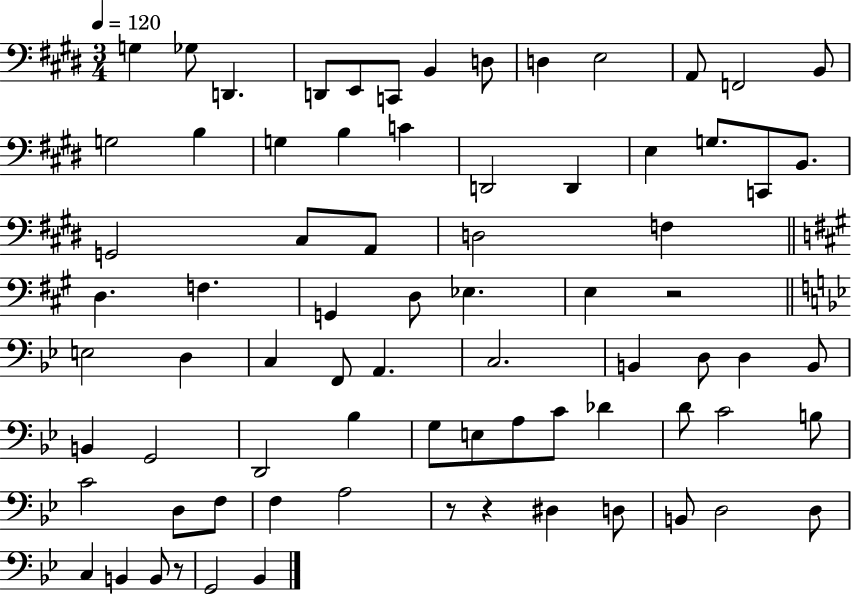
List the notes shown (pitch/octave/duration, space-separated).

G3/q Gb3/e D2/q. D2/e E2/e C2/e B2/q D3/e D3/q E3/h A2/e F2/h B2/e G3/h B3/q G3/q B3/q C4/q D2/h D2/q E3/q G3/e. C2/e B2/e. G2/h C#3/e A2/e D3/h F3/q D3/q. F3/q. G2/q D3/e Eb3/q. E3/q R/h E3/h D3/q C3/q F2/e A2/q. C3/h. B2/q D3/e D3/q B2/e B2/q G2/h D2/h Bb3/q G3/e E3/e A3/e C4/e Db4/q D4/e C4/h B3/e C4/h D3/e F3/e F3/q A3/h R/e R/q D#3/q D3/e B2/e D3/h D3/e C3/q B2/q B2/e R/e G2/h Bb2/q